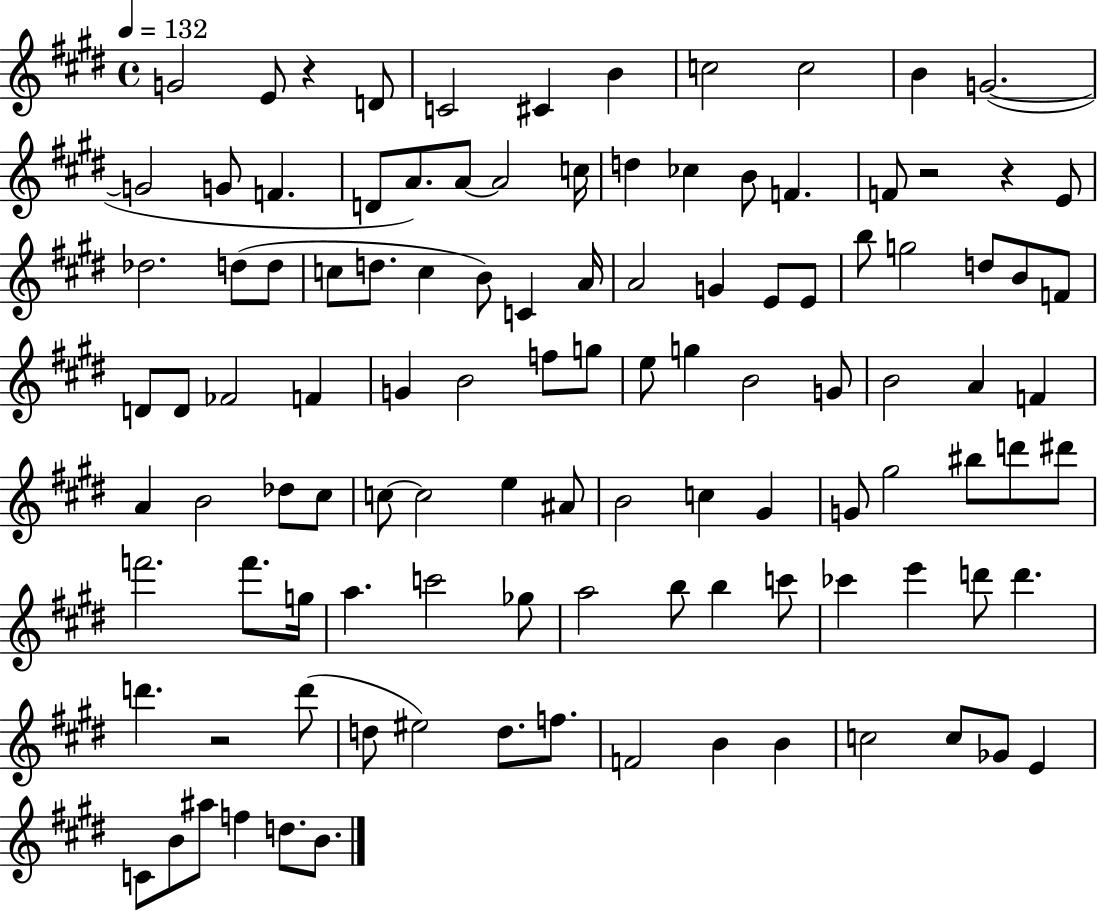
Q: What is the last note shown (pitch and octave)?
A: B4